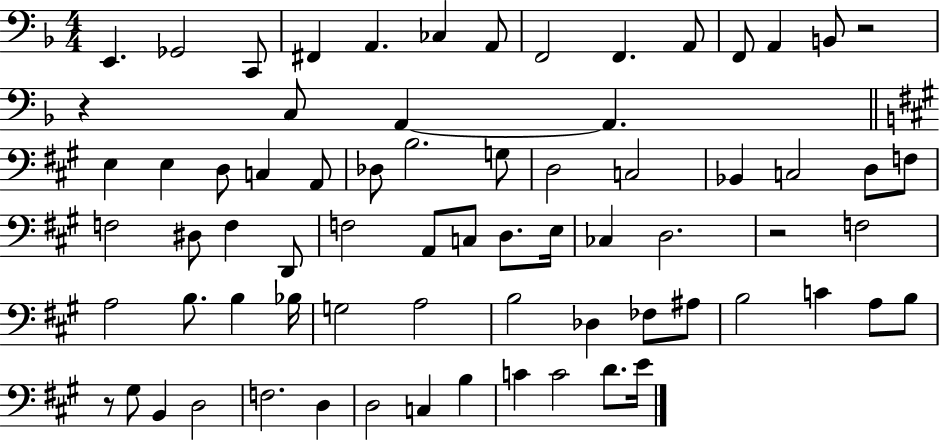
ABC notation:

X:1
T:
M:4/4
L:1/8
K:F clef=bass
E,,3 _G,,4 C,, | ^F,,2 A,,3 _C,2 A,, | F,,4 F,,3 A,, | F,, A,,2 =B,, z4 |
z2 C, A,,2- A,,3 ||
K:A clef=bass
E,2 E,2 D, =C,2 A,, | _D, B,6 =G, | D,4 =C,4 | _B,,2 =C,4 D, =F, |
=F,4 ^D, =F,2 =D,, | =F,4 A,, =C, D,3/2 E,/2 | _C,2 D,6 | z4 =F,4 |
A,4 B,3/2 B,2 _B,/2 | =G,4 A,4 | B,4 _D,2 _F, ^A, | B,4 =C2 A, B, |
z G, B,,2 D,4 | =F,6 D,2 | D,4 =C,2 B,2 | =C2 =C4 D3/2 E/2 |]